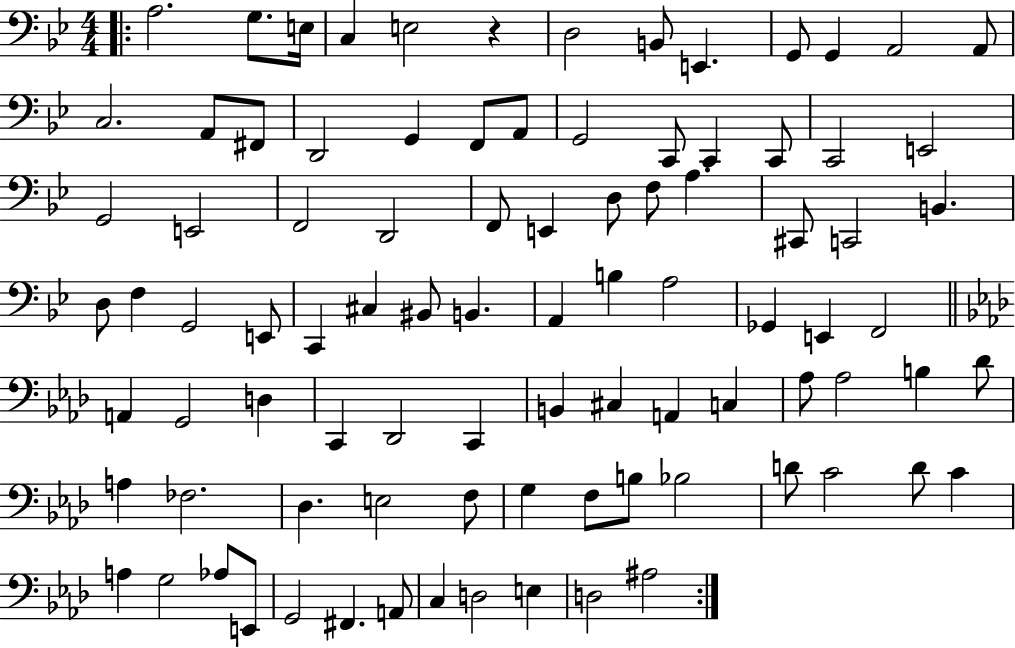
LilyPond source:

{
  \clef bass
  \numericTimeSignature
  \time 4/4
  \key bes \major
  \repeat volta 2 { \bar ".|:" a2. g8. e16 | c4 e2 r4 | d2 b,8 e,4. | g,8 g,4 a,2 a,8 | \break c2. a,8 fis,8 | d,2 g,4 f,8 a,8 | g,2 c,8 c,4 c,8 | c,2 e,2 | \break g,2 e,2 | f,2 d,2 | f,8 e,4 d8 f8 a4. | cis,8 c,2 b,4. | \break d8 f4 g,2 e,8 | c,4 cis4 bis,8 b,4. | a,4 b4 a2 | ges,4 e,4 f,2 | \break \bar "||" \break \key aes \major a,4 g,2 d4 | c,4 des,2 c,4 | b,4 cis4 a,4 c4 | aes8 aes2 b4 des'8 | \break a4 fes2. | des4. e2 f8 | g4 f8 b8 bes2 | d'8 c'2 d'8 c'4 | \break a4 g2 aes8 e,8 | g,2 fis,4. a,8 | c4 d2 e4 | d2 ais2 | \break }
}